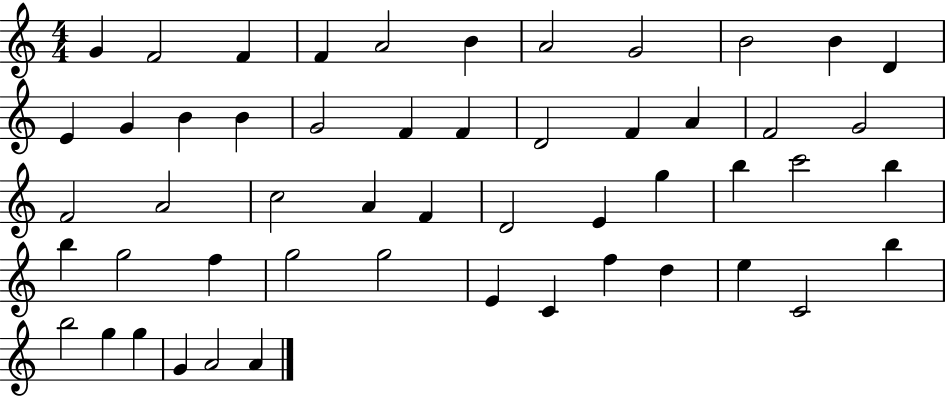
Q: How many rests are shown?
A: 0